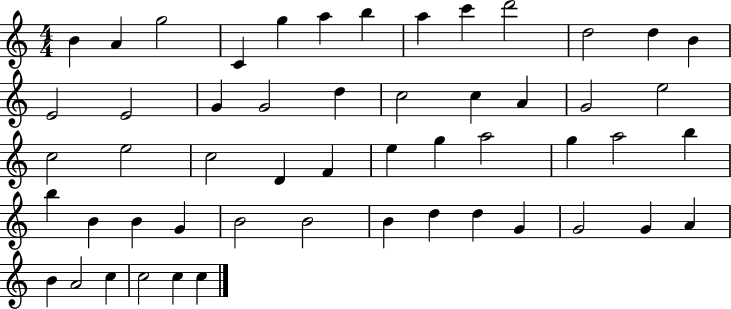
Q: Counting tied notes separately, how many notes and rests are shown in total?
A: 53